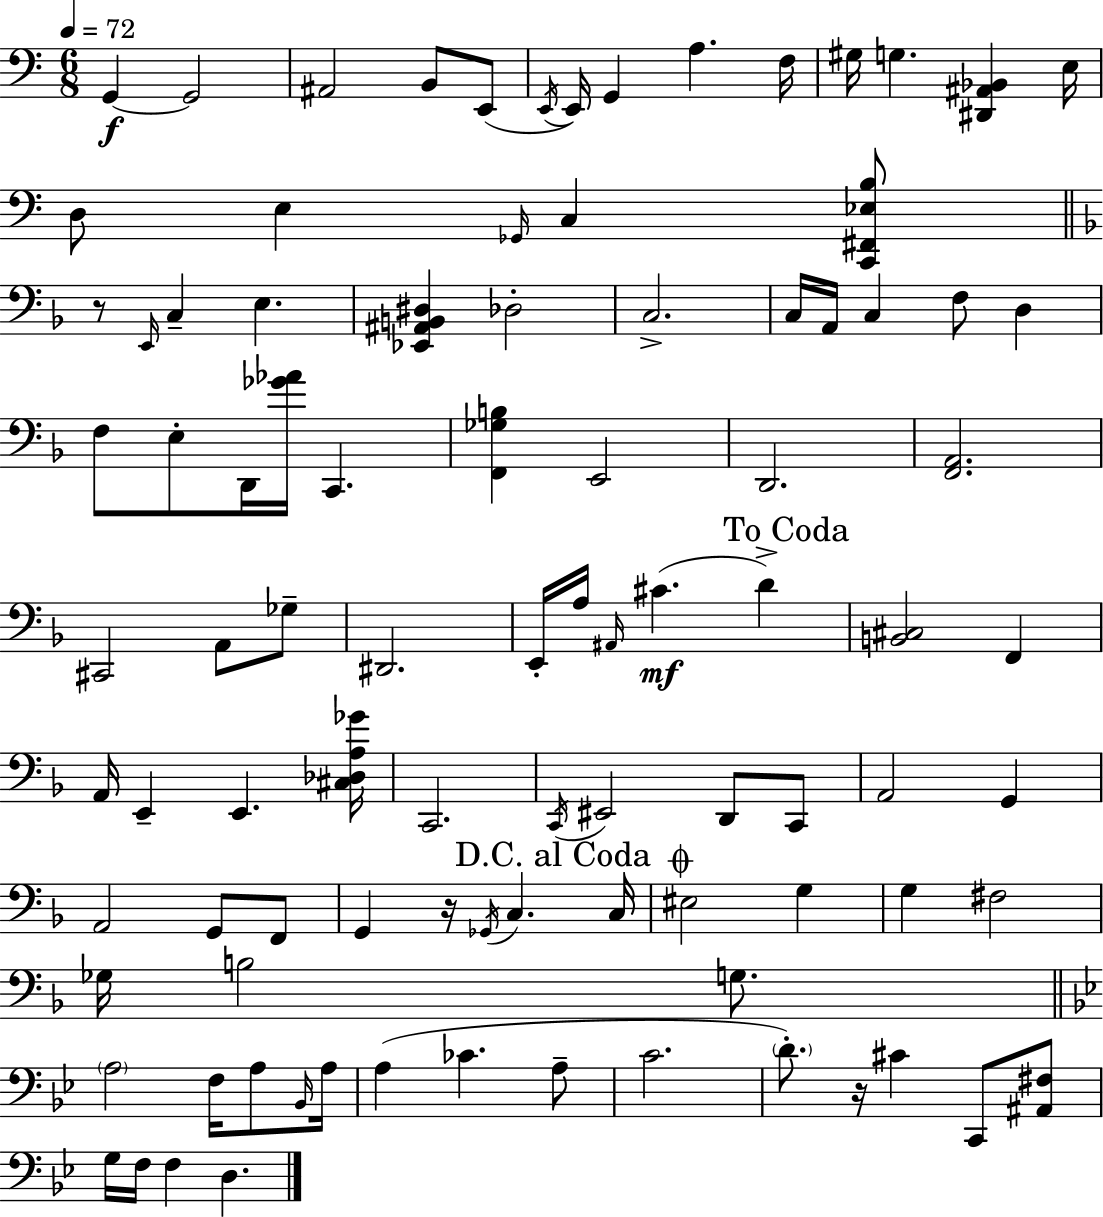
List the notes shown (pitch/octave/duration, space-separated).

G2/q G2/h A#2/h B2/e E2/e {E2/s} E2/s G2/q A3/q. F3/s G#3/s G3/q. [D#2,A#2,Bb2]/q E3/s D3/e E3/q {Gb2/s} C3/q [C2,F#2,Eb3,B3]/e R/e {E2/s} C3/q E3/q. [Eb2,A#2,B2,D#3]/q Db3/h C3/h. C3/s A2/s C3/q F3/e D3/q F3/e E3/e D2/s [Gb4,Ab4]/s C2/q. [F2,Gb3,B3]/q E2/h D2/h. [F2,A2]/h. C#2/h A2/e Gb3/e D#2/h. E2/s A3/s {A#2/s} C#4/q. D4/q [B2,C#3]/h F2/q A2/s E2/q E2/q. [C#3,Db3,A3,Gb4]/s C2/h. {C2/s} E#2/h D2/e C2/e A2/h G2/q A2/h G2/e F2/e G2/q R/s {Gb2/s} C3/q. C3/s E#3/h G3/q G3/q F#3/h Gb3/s B3/h G3/e. A3/h F3/s A3/e {Bb2/s} A3/s A3/q Cb4/q. A3/e C4/h. D4/e. R/s C#4/q C2/e [A#2,F#3]/e G3/s F3/s F3/q D3/q.